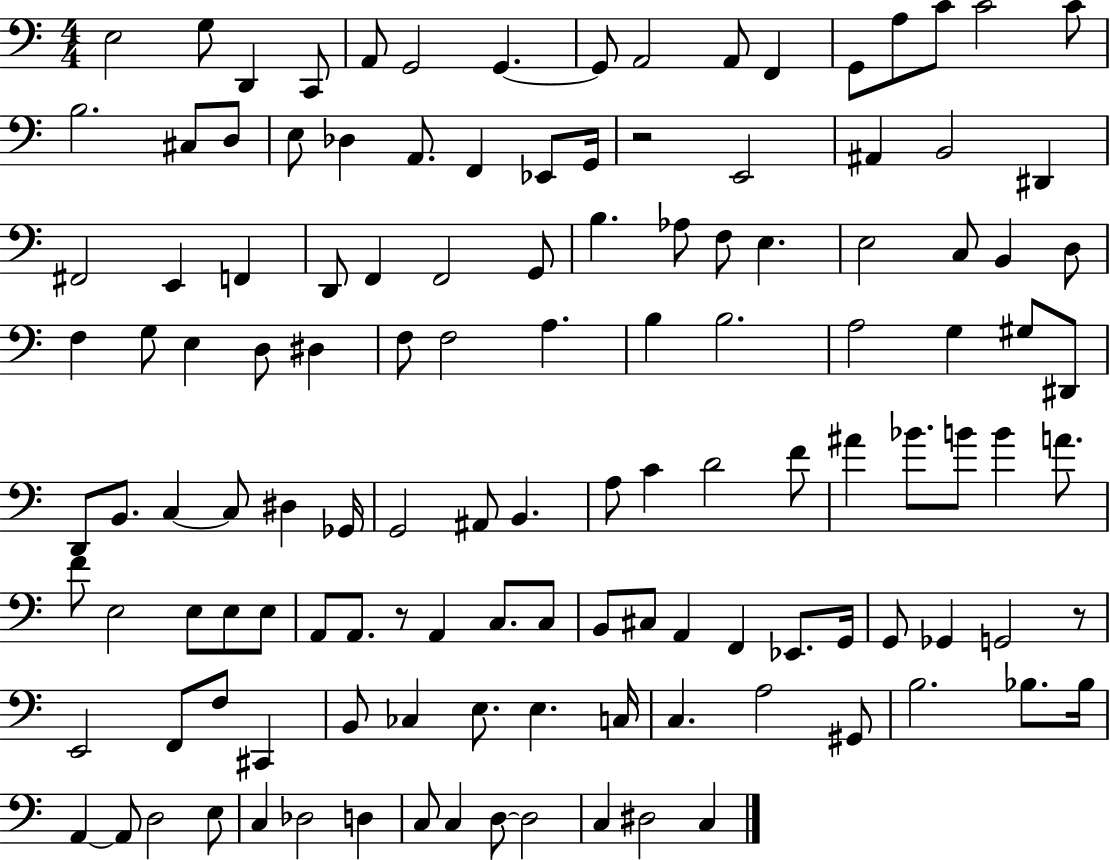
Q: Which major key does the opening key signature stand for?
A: C major